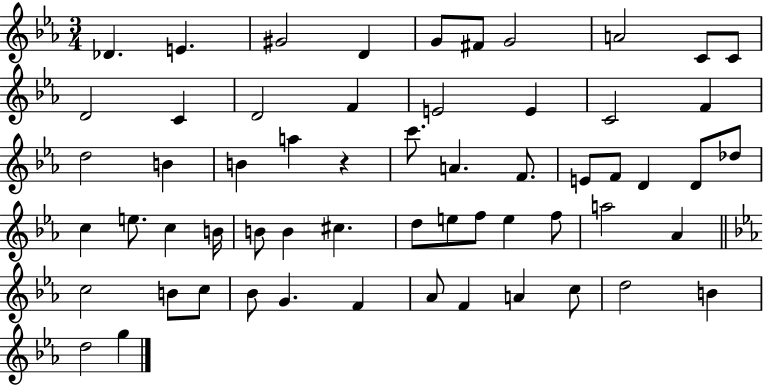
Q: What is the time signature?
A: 3/4